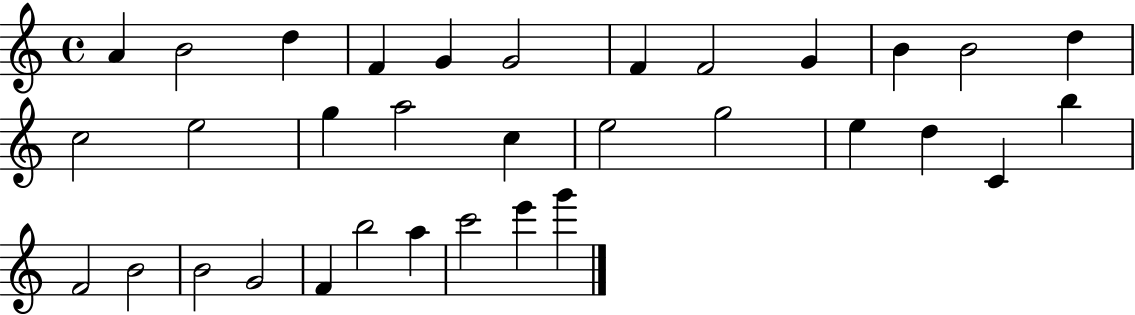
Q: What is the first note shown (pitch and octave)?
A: A4